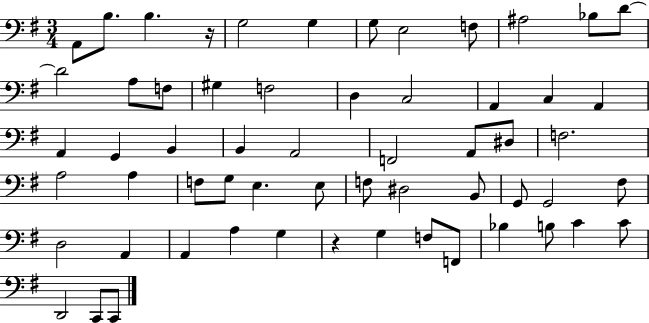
{
  \clef bass
  \numericTimeSignature
  \time 3/4
  \key g \major
  a,8 b8. b4. r16 | g2 g4 | g8 e2 f8 | ais2 bes8 d'8~ | \break d'2 a8 f8 | gis4 f2 | d4 c2 | a,4 c4 a,4 | \break a,4 g,4 b,4 | b,4 a,2 | f,2 a,8 dis8 | f2. | \break a2 a4 | f8 g8 e4. e8 | f8 dis2 b,8 | g,8 g,2 fis8 | \break d2 a,4 | a,4 a4 g4 | r4 g4 f8 f,8 | bes4 b8 c'4 c'8 | \break d,2 c,8 c,8 | \bar "|."
}